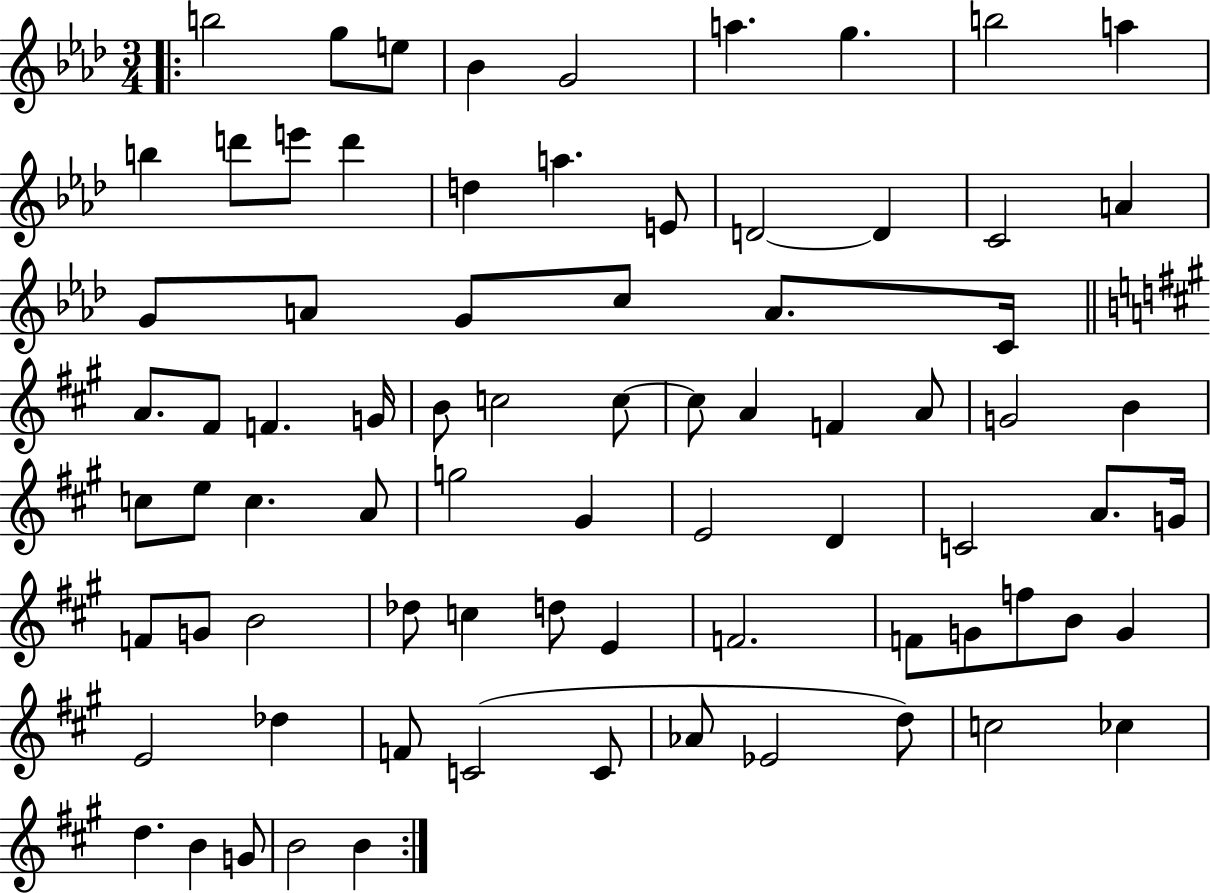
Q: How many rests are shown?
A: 0